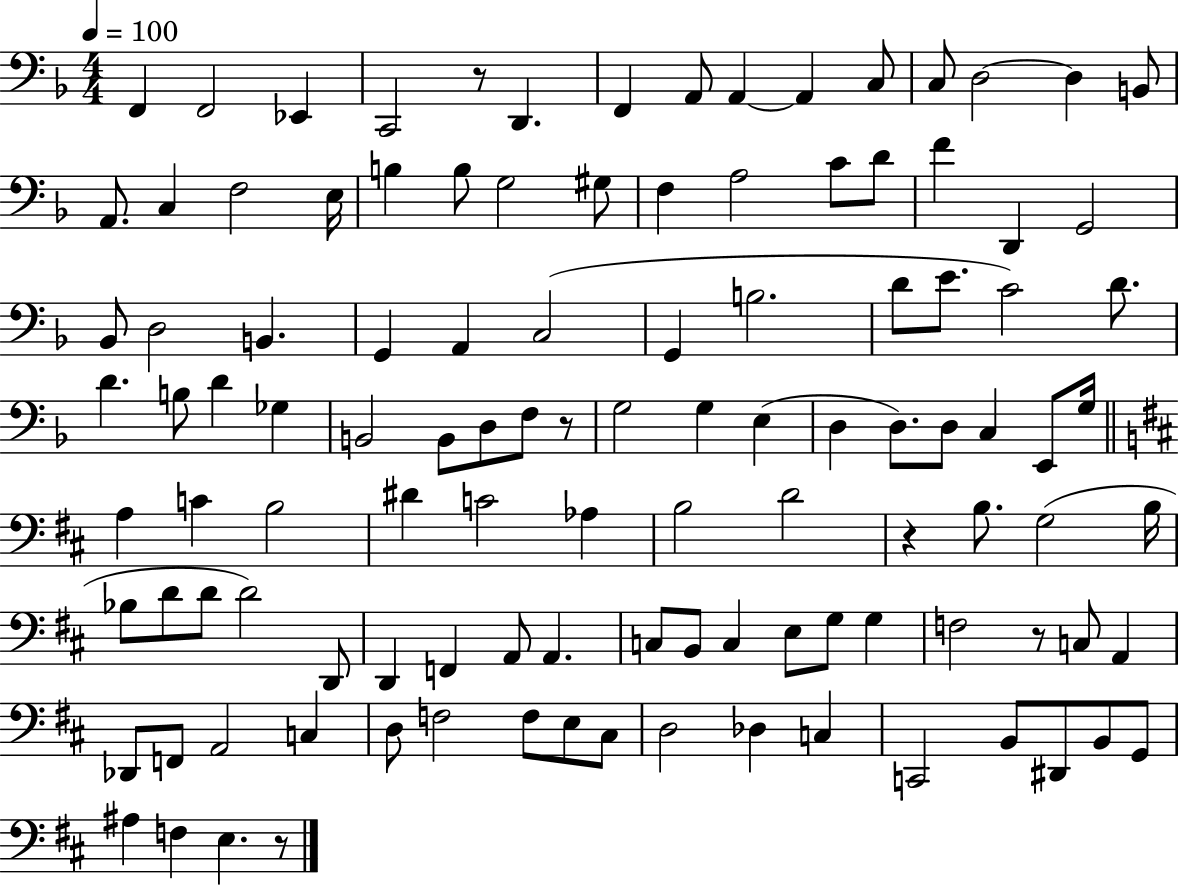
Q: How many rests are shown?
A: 5